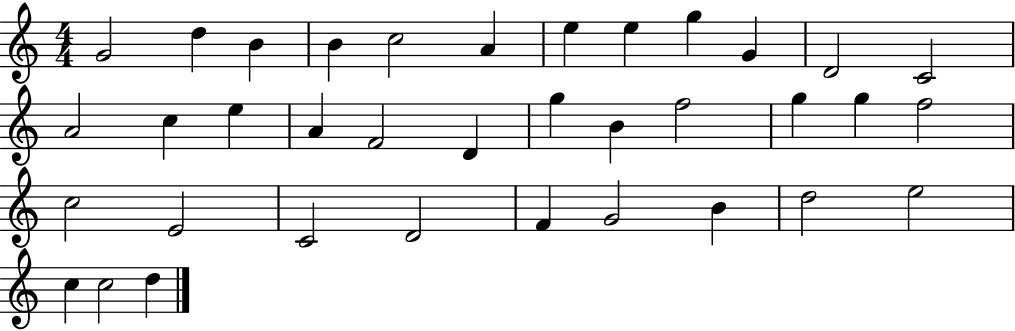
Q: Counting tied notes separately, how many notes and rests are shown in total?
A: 36